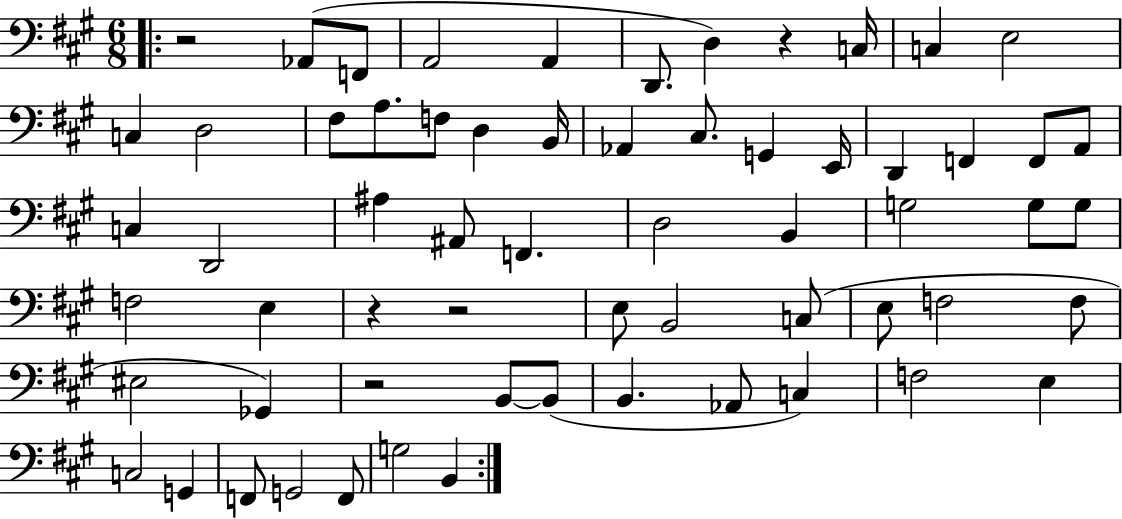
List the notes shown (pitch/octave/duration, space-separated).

R/h Ab2/e F2/e A2/h A2/q D2/e. D3/q R/q C3/s C3/q E3/h C3/q D3/h F#3/e A3/e. F3/e D3/q B2/s Ab2/q C#3/e. G2/q E2/s D2/q F2/q F2/e A2/e C3/q D2/h A#3/q A#2/e F2/q. D3/h B2/q G3/h G3/e G3/e F3/h E3/q R/q R/h E3/e B2/h C3/e E3/e F3/h F3/e E#3/h Gb2/q R/h B2/e B2/e B2/q. Ab2/e C3/q F3/h E3/q C3/h G2/q F2/e G2/h F2/e G3/h B2/q